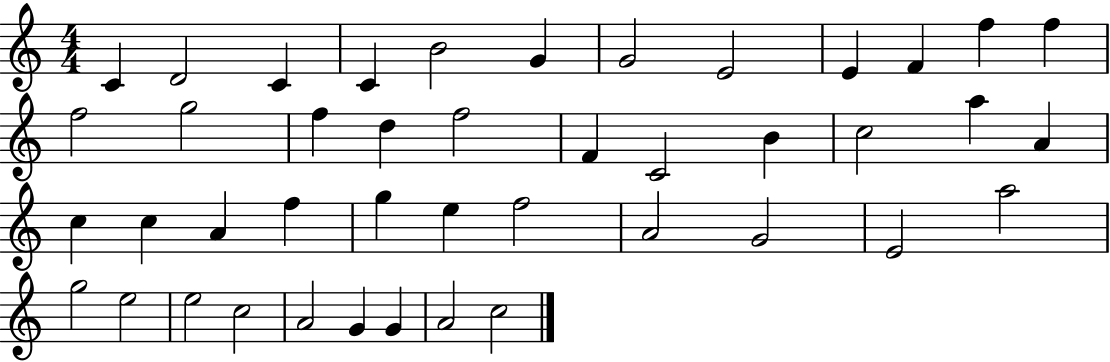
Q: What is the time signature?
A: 4/4